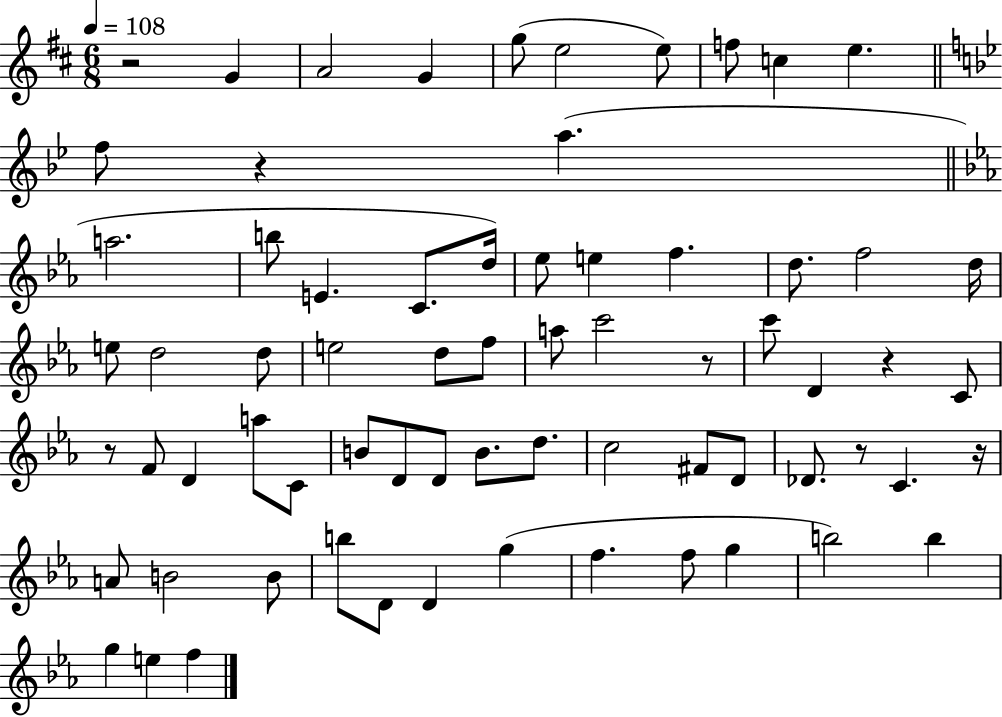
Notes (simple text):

R/h G4/q A4/h G4/q G5/e E5/h E5/e F5/e C5/q E5/q. F5/e R/q A5/q. A5/h. B5/e E4/q. C4/e. D5/s Eb5/e E5/q F5/q. D5/e. F5/h D5/s E5/e D5/h D5/e E5/h D5/e F5/e A5/e C6/h R/e C6/e D4/q R/q C4/e R/e F4/e D4/q A5/e C4/e B4/e D4/e D4/e B4/e. D5/e. C5/h F#4/e D4/e Db4/e. R/e C4/q. R/s A4/e B4/h B4/e B5/e D4/e D4/q G5/q F5/q. F5/e G5/q B5/h B5/q G5/q E5/q F5/q